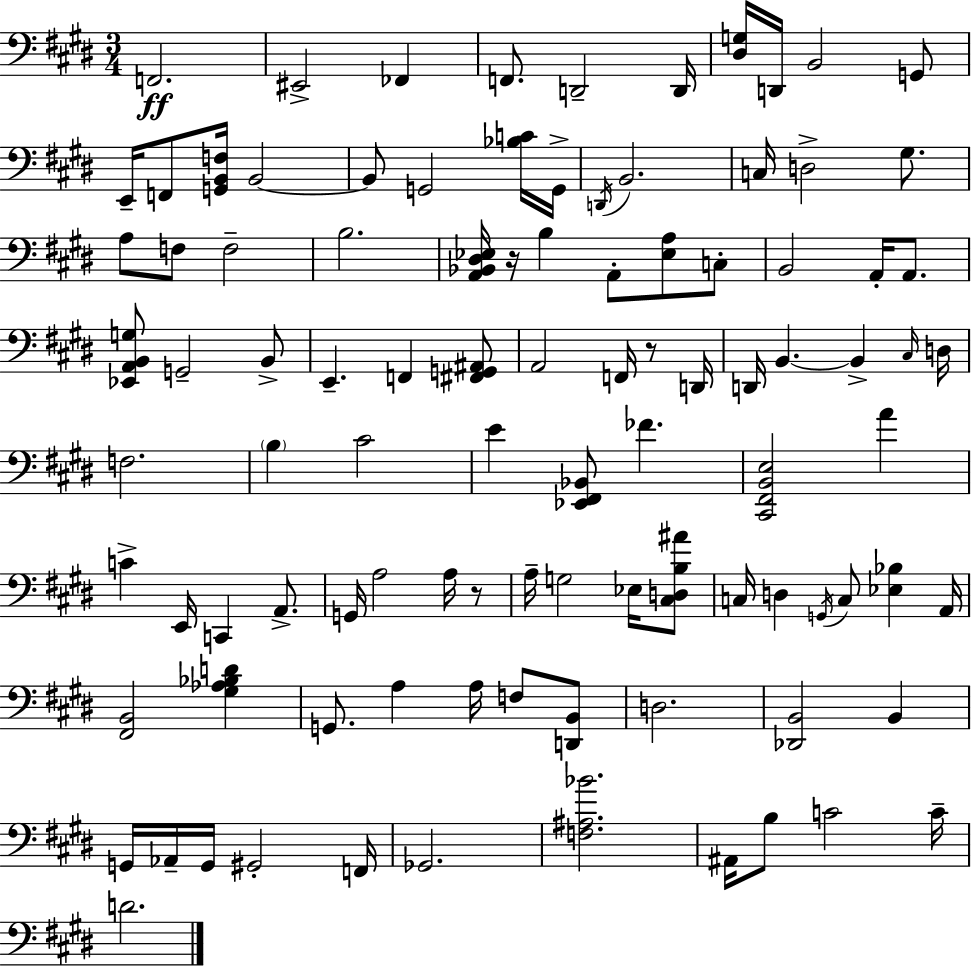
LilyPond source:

{
  \clef bass
  \numericTimeSignature
  \time 3/4
  \key e \major
  f,2.\ff | eis,2-> fes,4 | f,8. d,2-- d,16 | <dis g>16 d,16 b,2 g,8 | \break e,16-- f,8 <g, b, f>16 b,2~ | b,8 g,2 <bes c'>16 g,16-> | \acciaccatura { d,16 } b,2. | c16 d2-> gis8. | \break a8 f8 f2-- | b2. | <a, bes, dis ees>16 r16 b4 a,8-. <ees a>8 c8-. | b,2 a,16-. a,8. | \break <ees, a, b, g>8 g,2-- b,8-> | e,4.-- f,4 <fis, g, ais,>8 | a,2 f,16 r8 d,16 | d,16 b,4.~ b,4-> \grace { cis16 } d16 | \break f2. | \parenthesize b4 cis'2 | e'4 <ees, fis, bes,>8 fes'4. | <cis, fis, b, e>2 a'4 | \break c'4-> e,16 c,4 a,8.-> | g,16 a2 a16 r8 | a16-- g2 ees16 <cis d b ais'>8 | c16 d4 \acciaccatura { g,16 } c8 <ees bes>4 a,16 | \break <fis, b,>2 <gis aes bes d'>4 | g,8. a4 a16 f8 <d, b,>8 | d2. | <des, b,>2 b,4 | \break g,16 aes,16-- g,16 gis,2-. f,16 | ges,2. | <f ais bes'>2. | ais,16 b8 c'2 c'16-- | \break d'2. | \bar "|."
}